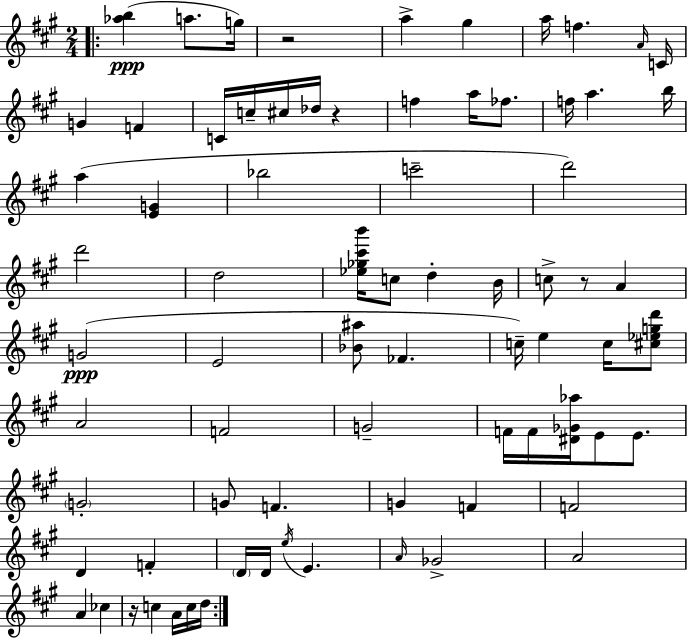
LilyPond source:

{
  \clef treble
  \numericTimeSignature
  \time 2/4
  \key a \major
  \repeat volta 2 { \bar ".|:" <aes'' b''>4(\ppp a''8. g''16) | r2 | a''4-> gis''4 | a''16 f''4. \grace { a'16 } c'16 | \break g'4 f'4 | c'16 c''16-- cis''16 des''16 r4 | f''4 a''16 fes''8. | f''16 a''4. b''16 | \break a''4( <e' g'>4 | bes''2 | c'''2-- | d'''2) | \break d'''2 | d''2 | <ees'' ges'' cis''' b'''>16 c''8 d''4-. b'16 | c''8-> r8 a'4 | \break g'2(\ppp | e'2 | <bes' ais''>8 fes'4. | c''16--) e''4 c''16 <cis'' ees'' g'' d'''>8 | \break a'2 | f'2 | g'2-- | f'16 f'16 <dis' ges' aes''>16 e'8 e'8. | \break \parenthesize g'2-. | g'8 f'4. | g'4 f'4 | f'2 | \break d'4 f'4-. | \parenthesize d'16 d'16 \acciaccatura { e''16 } e'4. | \grace { a'16 } ges'2-> | a'2 | \break a'4 ces''4 | r16 c''4 a'16 c''16 d''16 | }
}